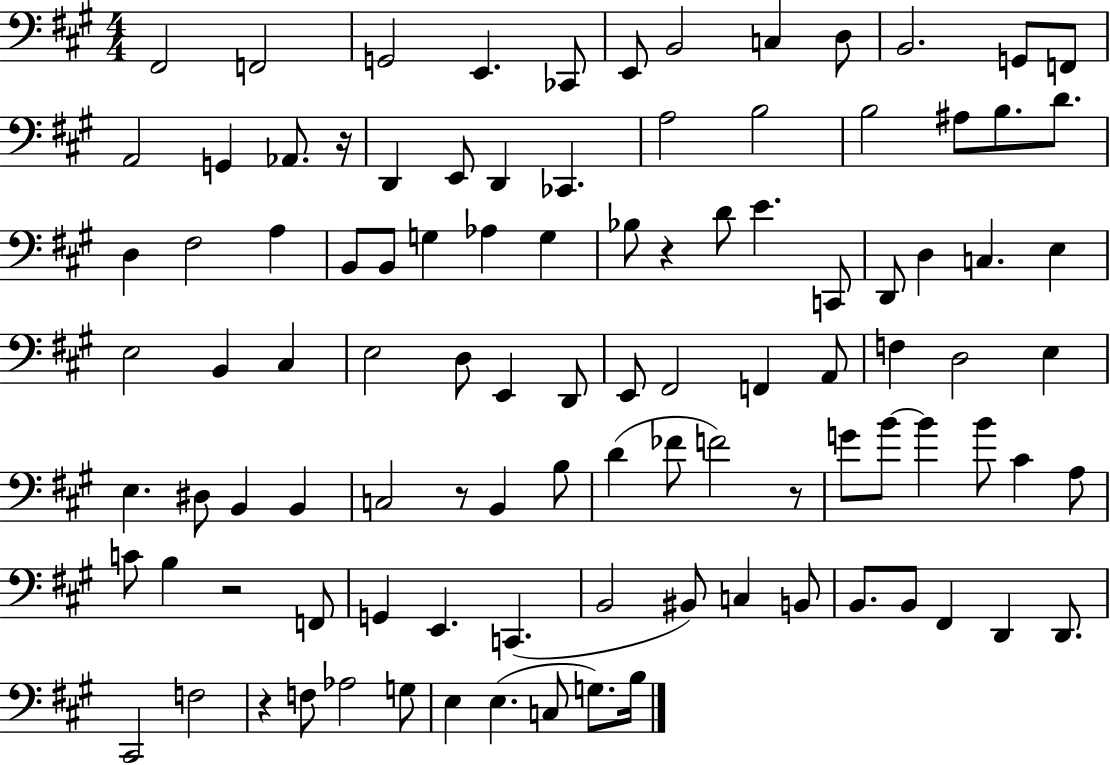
F#2/h F2/h G2/h E2/q. Cb2/e E2/e B2/h C3/q D3/e B2/h. G2/e F2/e A2/h G2/q Ab2/e. R/s D2/q E2/e D2/q Cb2/q. A3/h B3/h B3/h A#3/e B3/e. D4/e. D3/q F#3/h A3/q B2/e B2/e G3/q Ab3/q G3/q Bb3/e R/q D4/e E4/q. C2/e D2/e D3/q C3/q. E3/q E3/h B2/q C#3/q E3/h D3/e E2/q D2/e E2/e F#2/h F2/q A2/e F3/q D3/h E3/q E3/q. D#3/e B2/q B2/q C3/h R/e B2/q B3/e D4/q Fb4/e F4/h R/e G4/e B4/e B4/q B4/e C#4/q A3/e C4/e B3/q R/h F2/e G2/q E2/q. C2/q. B2/h B#2/e C3/q B2/e B2/e. B2/e F#2/q D2/q D2/e. C#2/h F3/h R/q F3/e Ab3/h G3/e E3/q E3/q. C3/e G3/e. B3/s